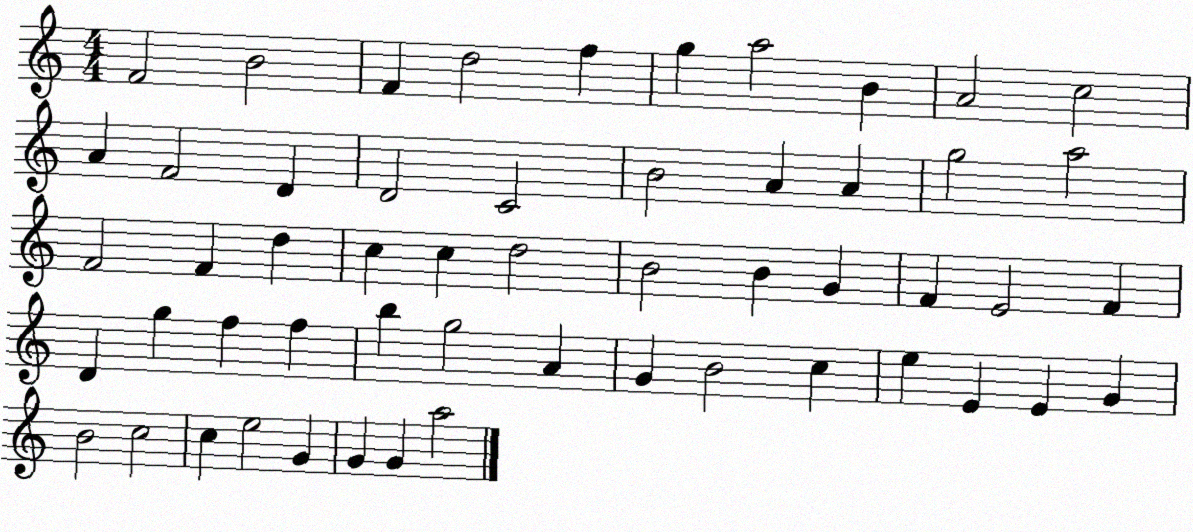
X:1
T:
M:4/4
L:1/8
K:C
F4 B4 | F2 d4 f2 | g2 a4 B2 | A4 c4 |
A2 F4 D2 | D4 C4 | B4 A2 A2 | g4 a4 |
F4 F2 d2 | c2 c2 d4 | B4 B2 G2 | F2 E4 F2 |
D2 g2 f2 f2 | b2 g4 A2 | G2 B4 c2 | e2 E2 E2 G2 |
B4 c4 | c2 e4 G2 | G2 G2 a4 |]